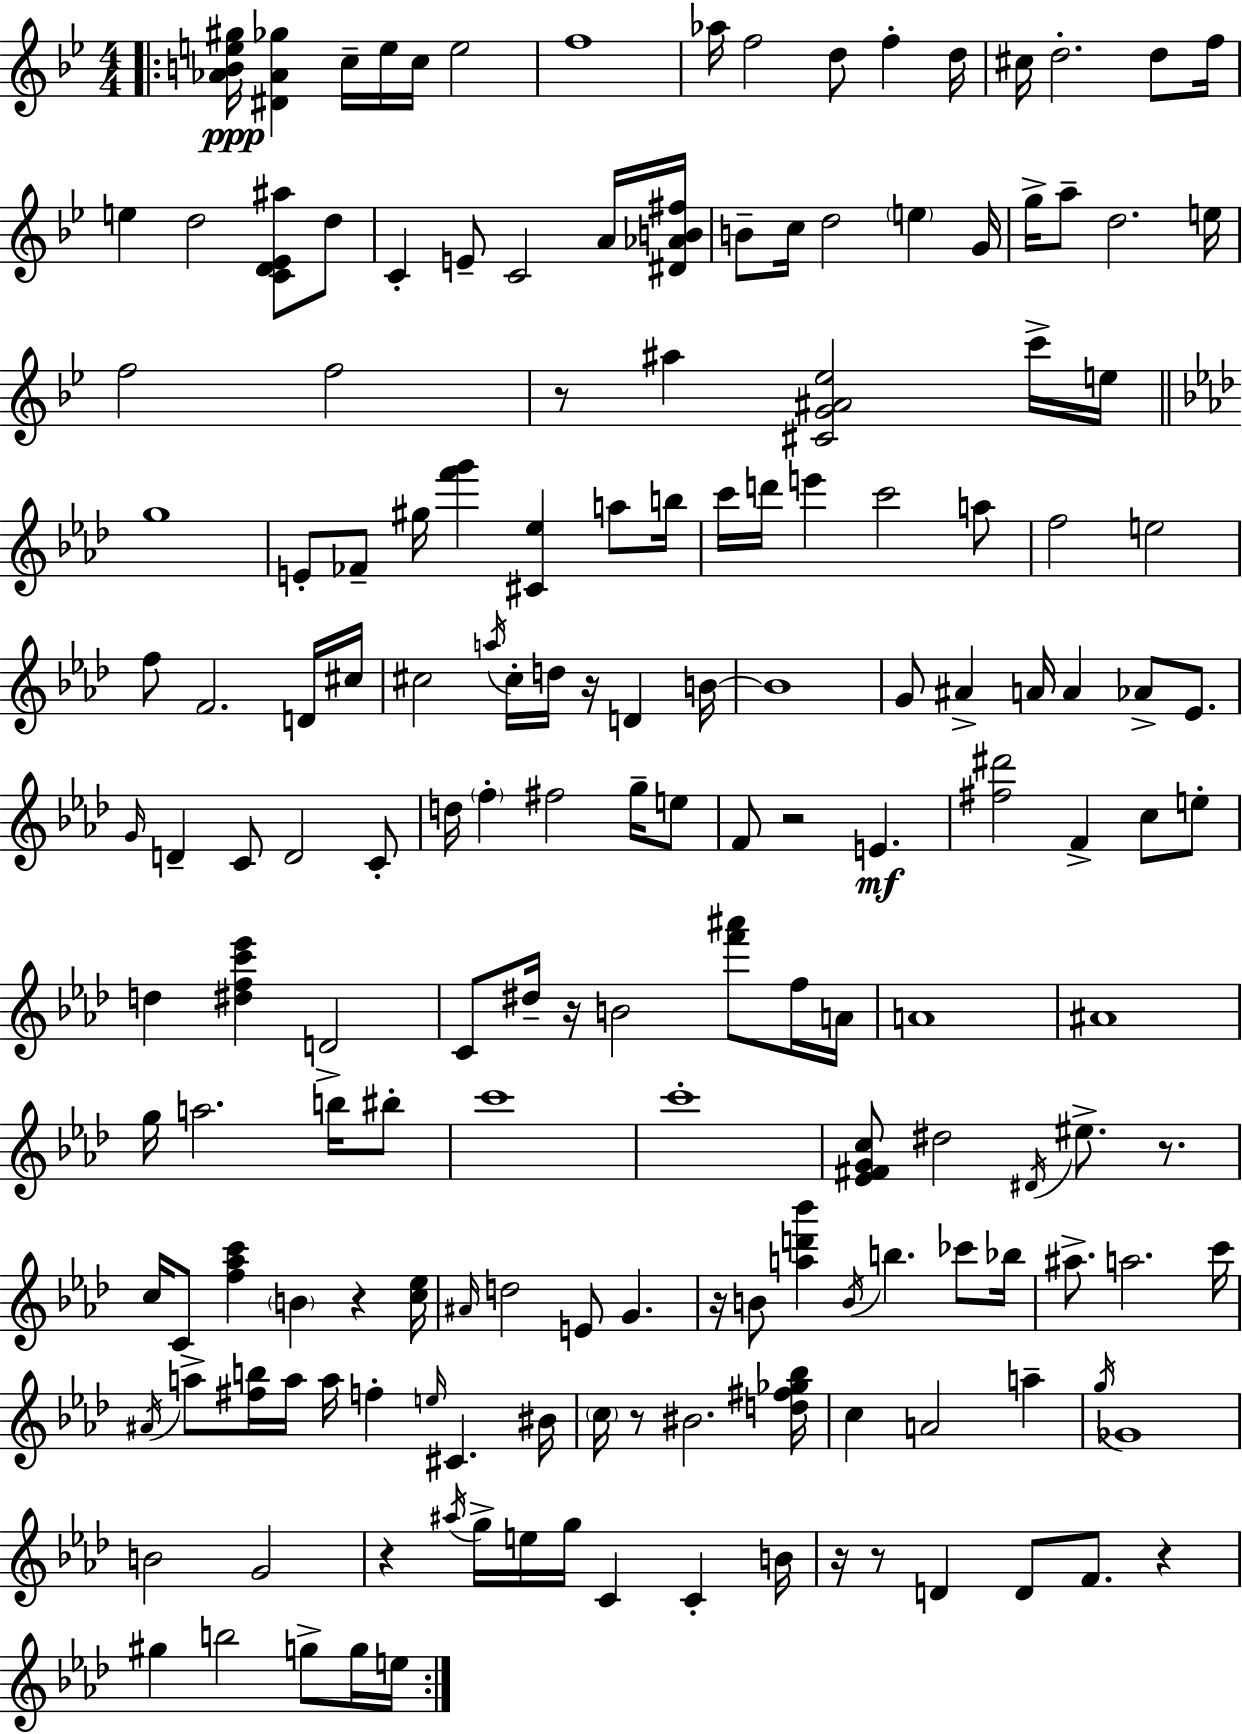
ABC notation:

X:1
T:
M:4/4
L:1/8
K:Gm
|: !ppp![_A=B=e^g]/2 [^D_A_g]2 !tenuto!c/2 =e/2 c/2 =e4 | f8 | _a/2 f4 d .f2 d/2 | ^c/2 .d6 d f/2 |
=e2 d4 [CD_E^a] d | .C2 !tenuto!=E C4 A/2 [^D_A=B^f]/2 | !tenuto!=B c/2 d4 =e2 G/2 | !accent!g/2 !tenuto!a d6 =e/2 |
f4 f4 | z ^a2 [^CG^Ae]4 !accent!=c'/2 =e/2 ||
K:Ab
g8 | .=E !tenuto!_F ^g/2 [=f'=g']2 [^C_e]2 =a =b/2 | c'/2 =d'/2 =e'2 c'4 =a | f4 =e4 |
f F6 =D/2 ^c/2 | ^c4 {/=a/2} .^c/2 =d/2 z/2 =D2 =B/2- | =B8 | G !accent!^A2 =A/2 =A2 !accent!_A E3/2 |
{G/2} !tenuto!=D2 C =D4 .C | =d/2 .f2 ^f4 !tenuto!g/2 =e | F z4 !mf!=E3 | [^f^d']4 !accent!=F2 c .=e |
=d2 [^dfc'e']2 !accent!=D4 | C !tenuto!^d/2 z/2 =B4 [f'^a'] f/2 =A/2 | =A8 | ^A8 |
g/2 =a6 =b/2 .^b | c'8 | .c'8 | [E^FGc] ^d4 {/^D/2} !accent!^e3/2 z3/2 |
c/2 C [fac']2 =B2 z2 [ce]/2 | {^A/2} =d4 =E G3 | z/2 =B [=a=d'_b']2 {/=B/2} =b3 _c' _b/2 | !accent!^a3/2 =a6 c'/2 |
{/^A/2} !accent!=a [^f=b]/2 =a/2 =a/2 .=f2 {=e/2} ^C3 ^B/2 | c/2 z ^B6 [=d^f_g_b]/2 | c2 =A4 !tenuto!=a2 | {/g/2} _G8 |
=B4 G4 | z2 {/^a/2} !accent!g/2 =e/2 g/2 C2 .C2 =B/2 | z/2 z =D2 =D F3/2 z2 | ^g2 =b4 !accent!=g =g/2 =e/2 :|